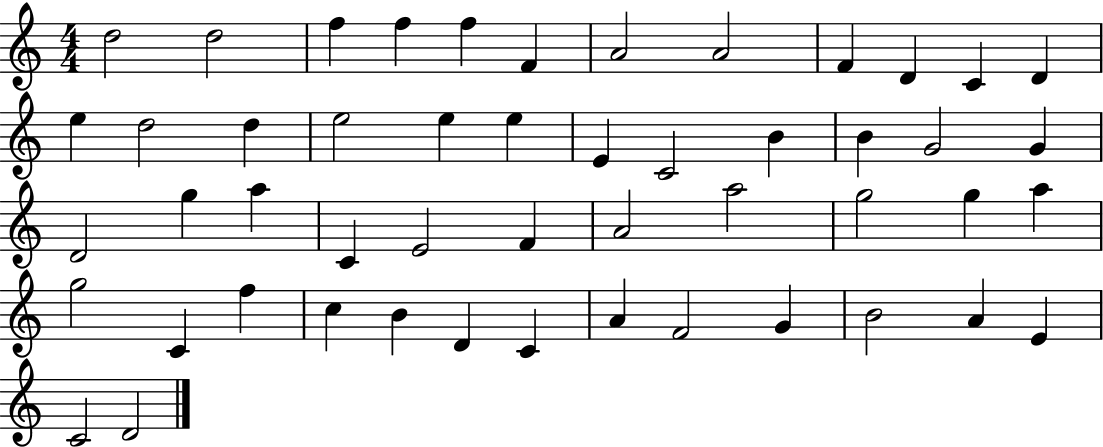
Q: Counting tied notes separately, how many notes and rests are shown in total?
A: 50